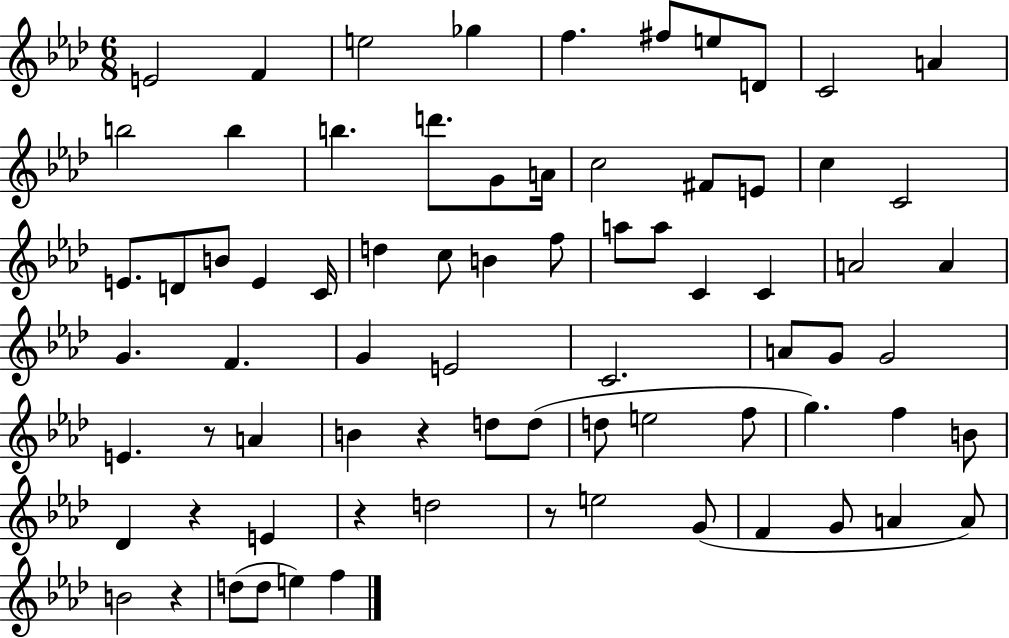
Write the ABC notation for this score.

X:1
T:
M:6/8
L:1/8
K:Ab
=E4 F2 | =e4 _g2 | f3 ^f =e =D | C4 =A2 |
=b4 =b2 | =b3 =d'3/2 G =A/2 | c4 ^F =E | c2 C4 |
=E3/2 =D =B =E2 C/2 | =d2 c =B2 f | =a =a C2 C2 | =A4 =A2 |
G3 F3 | G2 =E4 | C6 | =A G G4 |
=E3 z =A2 | =B2 z2 =d (=d | =d =e4 f | g3) f2 =B |
D2 z2 =E2 | z2 =d4 | z =e4 (G | F2 G =A2 =A) |
=B4 z2 | (=d =d =e2) f2 |]